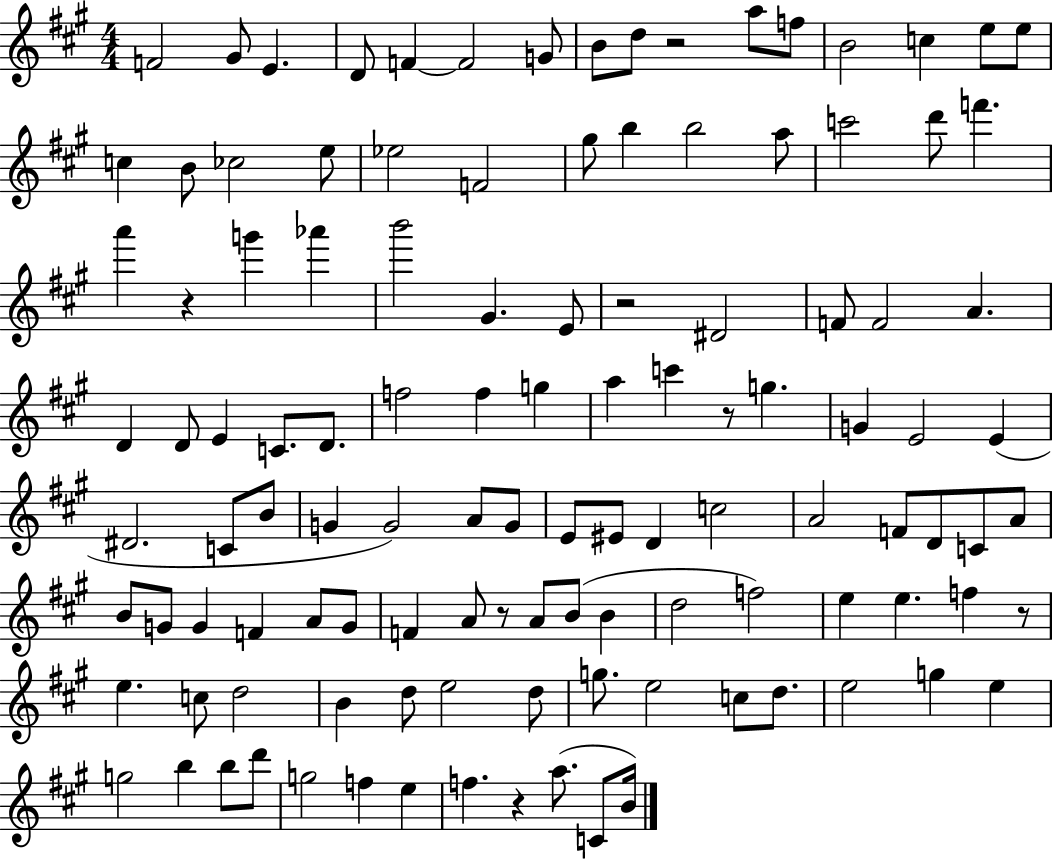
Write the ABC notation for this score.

X:1
T:
M:4/4
L:1/8
K:A
=F4 G E3 | D =F2- =F4 =G | B d z4 a =f | B4 =c2 e e |
=c2 B _c4 e | _e4 =F4 | g b2 b4 a | =c'4 d' =f'3 |
a'2 z2 =g'2 _a'2 | b'4 G3 E | z4 ^D4 | =F =F4 A3 |
D2 D E2 =C3/2 D3/2 | =f4 =f2 =g2 | a2 =c'2 z =g3 | =G2 E4 (E2 |
^D6 =C B | =G2 =G4) A =G | E ^E D2 =c4 | A4 =F D =C A |
B =G =G2 =F2 A =G | =F2 A z A (B B2 | d4 =f4) | e2 e3 =f2 z |
e3 =c d4 | B2 d e4 d | =g3/2 e4 =c d3/2 | e4 =g2 e2 |
=g4 b2 b d' | =g4 =f2 e2 | =f3 z2 (a3/2 =C B/2) |]